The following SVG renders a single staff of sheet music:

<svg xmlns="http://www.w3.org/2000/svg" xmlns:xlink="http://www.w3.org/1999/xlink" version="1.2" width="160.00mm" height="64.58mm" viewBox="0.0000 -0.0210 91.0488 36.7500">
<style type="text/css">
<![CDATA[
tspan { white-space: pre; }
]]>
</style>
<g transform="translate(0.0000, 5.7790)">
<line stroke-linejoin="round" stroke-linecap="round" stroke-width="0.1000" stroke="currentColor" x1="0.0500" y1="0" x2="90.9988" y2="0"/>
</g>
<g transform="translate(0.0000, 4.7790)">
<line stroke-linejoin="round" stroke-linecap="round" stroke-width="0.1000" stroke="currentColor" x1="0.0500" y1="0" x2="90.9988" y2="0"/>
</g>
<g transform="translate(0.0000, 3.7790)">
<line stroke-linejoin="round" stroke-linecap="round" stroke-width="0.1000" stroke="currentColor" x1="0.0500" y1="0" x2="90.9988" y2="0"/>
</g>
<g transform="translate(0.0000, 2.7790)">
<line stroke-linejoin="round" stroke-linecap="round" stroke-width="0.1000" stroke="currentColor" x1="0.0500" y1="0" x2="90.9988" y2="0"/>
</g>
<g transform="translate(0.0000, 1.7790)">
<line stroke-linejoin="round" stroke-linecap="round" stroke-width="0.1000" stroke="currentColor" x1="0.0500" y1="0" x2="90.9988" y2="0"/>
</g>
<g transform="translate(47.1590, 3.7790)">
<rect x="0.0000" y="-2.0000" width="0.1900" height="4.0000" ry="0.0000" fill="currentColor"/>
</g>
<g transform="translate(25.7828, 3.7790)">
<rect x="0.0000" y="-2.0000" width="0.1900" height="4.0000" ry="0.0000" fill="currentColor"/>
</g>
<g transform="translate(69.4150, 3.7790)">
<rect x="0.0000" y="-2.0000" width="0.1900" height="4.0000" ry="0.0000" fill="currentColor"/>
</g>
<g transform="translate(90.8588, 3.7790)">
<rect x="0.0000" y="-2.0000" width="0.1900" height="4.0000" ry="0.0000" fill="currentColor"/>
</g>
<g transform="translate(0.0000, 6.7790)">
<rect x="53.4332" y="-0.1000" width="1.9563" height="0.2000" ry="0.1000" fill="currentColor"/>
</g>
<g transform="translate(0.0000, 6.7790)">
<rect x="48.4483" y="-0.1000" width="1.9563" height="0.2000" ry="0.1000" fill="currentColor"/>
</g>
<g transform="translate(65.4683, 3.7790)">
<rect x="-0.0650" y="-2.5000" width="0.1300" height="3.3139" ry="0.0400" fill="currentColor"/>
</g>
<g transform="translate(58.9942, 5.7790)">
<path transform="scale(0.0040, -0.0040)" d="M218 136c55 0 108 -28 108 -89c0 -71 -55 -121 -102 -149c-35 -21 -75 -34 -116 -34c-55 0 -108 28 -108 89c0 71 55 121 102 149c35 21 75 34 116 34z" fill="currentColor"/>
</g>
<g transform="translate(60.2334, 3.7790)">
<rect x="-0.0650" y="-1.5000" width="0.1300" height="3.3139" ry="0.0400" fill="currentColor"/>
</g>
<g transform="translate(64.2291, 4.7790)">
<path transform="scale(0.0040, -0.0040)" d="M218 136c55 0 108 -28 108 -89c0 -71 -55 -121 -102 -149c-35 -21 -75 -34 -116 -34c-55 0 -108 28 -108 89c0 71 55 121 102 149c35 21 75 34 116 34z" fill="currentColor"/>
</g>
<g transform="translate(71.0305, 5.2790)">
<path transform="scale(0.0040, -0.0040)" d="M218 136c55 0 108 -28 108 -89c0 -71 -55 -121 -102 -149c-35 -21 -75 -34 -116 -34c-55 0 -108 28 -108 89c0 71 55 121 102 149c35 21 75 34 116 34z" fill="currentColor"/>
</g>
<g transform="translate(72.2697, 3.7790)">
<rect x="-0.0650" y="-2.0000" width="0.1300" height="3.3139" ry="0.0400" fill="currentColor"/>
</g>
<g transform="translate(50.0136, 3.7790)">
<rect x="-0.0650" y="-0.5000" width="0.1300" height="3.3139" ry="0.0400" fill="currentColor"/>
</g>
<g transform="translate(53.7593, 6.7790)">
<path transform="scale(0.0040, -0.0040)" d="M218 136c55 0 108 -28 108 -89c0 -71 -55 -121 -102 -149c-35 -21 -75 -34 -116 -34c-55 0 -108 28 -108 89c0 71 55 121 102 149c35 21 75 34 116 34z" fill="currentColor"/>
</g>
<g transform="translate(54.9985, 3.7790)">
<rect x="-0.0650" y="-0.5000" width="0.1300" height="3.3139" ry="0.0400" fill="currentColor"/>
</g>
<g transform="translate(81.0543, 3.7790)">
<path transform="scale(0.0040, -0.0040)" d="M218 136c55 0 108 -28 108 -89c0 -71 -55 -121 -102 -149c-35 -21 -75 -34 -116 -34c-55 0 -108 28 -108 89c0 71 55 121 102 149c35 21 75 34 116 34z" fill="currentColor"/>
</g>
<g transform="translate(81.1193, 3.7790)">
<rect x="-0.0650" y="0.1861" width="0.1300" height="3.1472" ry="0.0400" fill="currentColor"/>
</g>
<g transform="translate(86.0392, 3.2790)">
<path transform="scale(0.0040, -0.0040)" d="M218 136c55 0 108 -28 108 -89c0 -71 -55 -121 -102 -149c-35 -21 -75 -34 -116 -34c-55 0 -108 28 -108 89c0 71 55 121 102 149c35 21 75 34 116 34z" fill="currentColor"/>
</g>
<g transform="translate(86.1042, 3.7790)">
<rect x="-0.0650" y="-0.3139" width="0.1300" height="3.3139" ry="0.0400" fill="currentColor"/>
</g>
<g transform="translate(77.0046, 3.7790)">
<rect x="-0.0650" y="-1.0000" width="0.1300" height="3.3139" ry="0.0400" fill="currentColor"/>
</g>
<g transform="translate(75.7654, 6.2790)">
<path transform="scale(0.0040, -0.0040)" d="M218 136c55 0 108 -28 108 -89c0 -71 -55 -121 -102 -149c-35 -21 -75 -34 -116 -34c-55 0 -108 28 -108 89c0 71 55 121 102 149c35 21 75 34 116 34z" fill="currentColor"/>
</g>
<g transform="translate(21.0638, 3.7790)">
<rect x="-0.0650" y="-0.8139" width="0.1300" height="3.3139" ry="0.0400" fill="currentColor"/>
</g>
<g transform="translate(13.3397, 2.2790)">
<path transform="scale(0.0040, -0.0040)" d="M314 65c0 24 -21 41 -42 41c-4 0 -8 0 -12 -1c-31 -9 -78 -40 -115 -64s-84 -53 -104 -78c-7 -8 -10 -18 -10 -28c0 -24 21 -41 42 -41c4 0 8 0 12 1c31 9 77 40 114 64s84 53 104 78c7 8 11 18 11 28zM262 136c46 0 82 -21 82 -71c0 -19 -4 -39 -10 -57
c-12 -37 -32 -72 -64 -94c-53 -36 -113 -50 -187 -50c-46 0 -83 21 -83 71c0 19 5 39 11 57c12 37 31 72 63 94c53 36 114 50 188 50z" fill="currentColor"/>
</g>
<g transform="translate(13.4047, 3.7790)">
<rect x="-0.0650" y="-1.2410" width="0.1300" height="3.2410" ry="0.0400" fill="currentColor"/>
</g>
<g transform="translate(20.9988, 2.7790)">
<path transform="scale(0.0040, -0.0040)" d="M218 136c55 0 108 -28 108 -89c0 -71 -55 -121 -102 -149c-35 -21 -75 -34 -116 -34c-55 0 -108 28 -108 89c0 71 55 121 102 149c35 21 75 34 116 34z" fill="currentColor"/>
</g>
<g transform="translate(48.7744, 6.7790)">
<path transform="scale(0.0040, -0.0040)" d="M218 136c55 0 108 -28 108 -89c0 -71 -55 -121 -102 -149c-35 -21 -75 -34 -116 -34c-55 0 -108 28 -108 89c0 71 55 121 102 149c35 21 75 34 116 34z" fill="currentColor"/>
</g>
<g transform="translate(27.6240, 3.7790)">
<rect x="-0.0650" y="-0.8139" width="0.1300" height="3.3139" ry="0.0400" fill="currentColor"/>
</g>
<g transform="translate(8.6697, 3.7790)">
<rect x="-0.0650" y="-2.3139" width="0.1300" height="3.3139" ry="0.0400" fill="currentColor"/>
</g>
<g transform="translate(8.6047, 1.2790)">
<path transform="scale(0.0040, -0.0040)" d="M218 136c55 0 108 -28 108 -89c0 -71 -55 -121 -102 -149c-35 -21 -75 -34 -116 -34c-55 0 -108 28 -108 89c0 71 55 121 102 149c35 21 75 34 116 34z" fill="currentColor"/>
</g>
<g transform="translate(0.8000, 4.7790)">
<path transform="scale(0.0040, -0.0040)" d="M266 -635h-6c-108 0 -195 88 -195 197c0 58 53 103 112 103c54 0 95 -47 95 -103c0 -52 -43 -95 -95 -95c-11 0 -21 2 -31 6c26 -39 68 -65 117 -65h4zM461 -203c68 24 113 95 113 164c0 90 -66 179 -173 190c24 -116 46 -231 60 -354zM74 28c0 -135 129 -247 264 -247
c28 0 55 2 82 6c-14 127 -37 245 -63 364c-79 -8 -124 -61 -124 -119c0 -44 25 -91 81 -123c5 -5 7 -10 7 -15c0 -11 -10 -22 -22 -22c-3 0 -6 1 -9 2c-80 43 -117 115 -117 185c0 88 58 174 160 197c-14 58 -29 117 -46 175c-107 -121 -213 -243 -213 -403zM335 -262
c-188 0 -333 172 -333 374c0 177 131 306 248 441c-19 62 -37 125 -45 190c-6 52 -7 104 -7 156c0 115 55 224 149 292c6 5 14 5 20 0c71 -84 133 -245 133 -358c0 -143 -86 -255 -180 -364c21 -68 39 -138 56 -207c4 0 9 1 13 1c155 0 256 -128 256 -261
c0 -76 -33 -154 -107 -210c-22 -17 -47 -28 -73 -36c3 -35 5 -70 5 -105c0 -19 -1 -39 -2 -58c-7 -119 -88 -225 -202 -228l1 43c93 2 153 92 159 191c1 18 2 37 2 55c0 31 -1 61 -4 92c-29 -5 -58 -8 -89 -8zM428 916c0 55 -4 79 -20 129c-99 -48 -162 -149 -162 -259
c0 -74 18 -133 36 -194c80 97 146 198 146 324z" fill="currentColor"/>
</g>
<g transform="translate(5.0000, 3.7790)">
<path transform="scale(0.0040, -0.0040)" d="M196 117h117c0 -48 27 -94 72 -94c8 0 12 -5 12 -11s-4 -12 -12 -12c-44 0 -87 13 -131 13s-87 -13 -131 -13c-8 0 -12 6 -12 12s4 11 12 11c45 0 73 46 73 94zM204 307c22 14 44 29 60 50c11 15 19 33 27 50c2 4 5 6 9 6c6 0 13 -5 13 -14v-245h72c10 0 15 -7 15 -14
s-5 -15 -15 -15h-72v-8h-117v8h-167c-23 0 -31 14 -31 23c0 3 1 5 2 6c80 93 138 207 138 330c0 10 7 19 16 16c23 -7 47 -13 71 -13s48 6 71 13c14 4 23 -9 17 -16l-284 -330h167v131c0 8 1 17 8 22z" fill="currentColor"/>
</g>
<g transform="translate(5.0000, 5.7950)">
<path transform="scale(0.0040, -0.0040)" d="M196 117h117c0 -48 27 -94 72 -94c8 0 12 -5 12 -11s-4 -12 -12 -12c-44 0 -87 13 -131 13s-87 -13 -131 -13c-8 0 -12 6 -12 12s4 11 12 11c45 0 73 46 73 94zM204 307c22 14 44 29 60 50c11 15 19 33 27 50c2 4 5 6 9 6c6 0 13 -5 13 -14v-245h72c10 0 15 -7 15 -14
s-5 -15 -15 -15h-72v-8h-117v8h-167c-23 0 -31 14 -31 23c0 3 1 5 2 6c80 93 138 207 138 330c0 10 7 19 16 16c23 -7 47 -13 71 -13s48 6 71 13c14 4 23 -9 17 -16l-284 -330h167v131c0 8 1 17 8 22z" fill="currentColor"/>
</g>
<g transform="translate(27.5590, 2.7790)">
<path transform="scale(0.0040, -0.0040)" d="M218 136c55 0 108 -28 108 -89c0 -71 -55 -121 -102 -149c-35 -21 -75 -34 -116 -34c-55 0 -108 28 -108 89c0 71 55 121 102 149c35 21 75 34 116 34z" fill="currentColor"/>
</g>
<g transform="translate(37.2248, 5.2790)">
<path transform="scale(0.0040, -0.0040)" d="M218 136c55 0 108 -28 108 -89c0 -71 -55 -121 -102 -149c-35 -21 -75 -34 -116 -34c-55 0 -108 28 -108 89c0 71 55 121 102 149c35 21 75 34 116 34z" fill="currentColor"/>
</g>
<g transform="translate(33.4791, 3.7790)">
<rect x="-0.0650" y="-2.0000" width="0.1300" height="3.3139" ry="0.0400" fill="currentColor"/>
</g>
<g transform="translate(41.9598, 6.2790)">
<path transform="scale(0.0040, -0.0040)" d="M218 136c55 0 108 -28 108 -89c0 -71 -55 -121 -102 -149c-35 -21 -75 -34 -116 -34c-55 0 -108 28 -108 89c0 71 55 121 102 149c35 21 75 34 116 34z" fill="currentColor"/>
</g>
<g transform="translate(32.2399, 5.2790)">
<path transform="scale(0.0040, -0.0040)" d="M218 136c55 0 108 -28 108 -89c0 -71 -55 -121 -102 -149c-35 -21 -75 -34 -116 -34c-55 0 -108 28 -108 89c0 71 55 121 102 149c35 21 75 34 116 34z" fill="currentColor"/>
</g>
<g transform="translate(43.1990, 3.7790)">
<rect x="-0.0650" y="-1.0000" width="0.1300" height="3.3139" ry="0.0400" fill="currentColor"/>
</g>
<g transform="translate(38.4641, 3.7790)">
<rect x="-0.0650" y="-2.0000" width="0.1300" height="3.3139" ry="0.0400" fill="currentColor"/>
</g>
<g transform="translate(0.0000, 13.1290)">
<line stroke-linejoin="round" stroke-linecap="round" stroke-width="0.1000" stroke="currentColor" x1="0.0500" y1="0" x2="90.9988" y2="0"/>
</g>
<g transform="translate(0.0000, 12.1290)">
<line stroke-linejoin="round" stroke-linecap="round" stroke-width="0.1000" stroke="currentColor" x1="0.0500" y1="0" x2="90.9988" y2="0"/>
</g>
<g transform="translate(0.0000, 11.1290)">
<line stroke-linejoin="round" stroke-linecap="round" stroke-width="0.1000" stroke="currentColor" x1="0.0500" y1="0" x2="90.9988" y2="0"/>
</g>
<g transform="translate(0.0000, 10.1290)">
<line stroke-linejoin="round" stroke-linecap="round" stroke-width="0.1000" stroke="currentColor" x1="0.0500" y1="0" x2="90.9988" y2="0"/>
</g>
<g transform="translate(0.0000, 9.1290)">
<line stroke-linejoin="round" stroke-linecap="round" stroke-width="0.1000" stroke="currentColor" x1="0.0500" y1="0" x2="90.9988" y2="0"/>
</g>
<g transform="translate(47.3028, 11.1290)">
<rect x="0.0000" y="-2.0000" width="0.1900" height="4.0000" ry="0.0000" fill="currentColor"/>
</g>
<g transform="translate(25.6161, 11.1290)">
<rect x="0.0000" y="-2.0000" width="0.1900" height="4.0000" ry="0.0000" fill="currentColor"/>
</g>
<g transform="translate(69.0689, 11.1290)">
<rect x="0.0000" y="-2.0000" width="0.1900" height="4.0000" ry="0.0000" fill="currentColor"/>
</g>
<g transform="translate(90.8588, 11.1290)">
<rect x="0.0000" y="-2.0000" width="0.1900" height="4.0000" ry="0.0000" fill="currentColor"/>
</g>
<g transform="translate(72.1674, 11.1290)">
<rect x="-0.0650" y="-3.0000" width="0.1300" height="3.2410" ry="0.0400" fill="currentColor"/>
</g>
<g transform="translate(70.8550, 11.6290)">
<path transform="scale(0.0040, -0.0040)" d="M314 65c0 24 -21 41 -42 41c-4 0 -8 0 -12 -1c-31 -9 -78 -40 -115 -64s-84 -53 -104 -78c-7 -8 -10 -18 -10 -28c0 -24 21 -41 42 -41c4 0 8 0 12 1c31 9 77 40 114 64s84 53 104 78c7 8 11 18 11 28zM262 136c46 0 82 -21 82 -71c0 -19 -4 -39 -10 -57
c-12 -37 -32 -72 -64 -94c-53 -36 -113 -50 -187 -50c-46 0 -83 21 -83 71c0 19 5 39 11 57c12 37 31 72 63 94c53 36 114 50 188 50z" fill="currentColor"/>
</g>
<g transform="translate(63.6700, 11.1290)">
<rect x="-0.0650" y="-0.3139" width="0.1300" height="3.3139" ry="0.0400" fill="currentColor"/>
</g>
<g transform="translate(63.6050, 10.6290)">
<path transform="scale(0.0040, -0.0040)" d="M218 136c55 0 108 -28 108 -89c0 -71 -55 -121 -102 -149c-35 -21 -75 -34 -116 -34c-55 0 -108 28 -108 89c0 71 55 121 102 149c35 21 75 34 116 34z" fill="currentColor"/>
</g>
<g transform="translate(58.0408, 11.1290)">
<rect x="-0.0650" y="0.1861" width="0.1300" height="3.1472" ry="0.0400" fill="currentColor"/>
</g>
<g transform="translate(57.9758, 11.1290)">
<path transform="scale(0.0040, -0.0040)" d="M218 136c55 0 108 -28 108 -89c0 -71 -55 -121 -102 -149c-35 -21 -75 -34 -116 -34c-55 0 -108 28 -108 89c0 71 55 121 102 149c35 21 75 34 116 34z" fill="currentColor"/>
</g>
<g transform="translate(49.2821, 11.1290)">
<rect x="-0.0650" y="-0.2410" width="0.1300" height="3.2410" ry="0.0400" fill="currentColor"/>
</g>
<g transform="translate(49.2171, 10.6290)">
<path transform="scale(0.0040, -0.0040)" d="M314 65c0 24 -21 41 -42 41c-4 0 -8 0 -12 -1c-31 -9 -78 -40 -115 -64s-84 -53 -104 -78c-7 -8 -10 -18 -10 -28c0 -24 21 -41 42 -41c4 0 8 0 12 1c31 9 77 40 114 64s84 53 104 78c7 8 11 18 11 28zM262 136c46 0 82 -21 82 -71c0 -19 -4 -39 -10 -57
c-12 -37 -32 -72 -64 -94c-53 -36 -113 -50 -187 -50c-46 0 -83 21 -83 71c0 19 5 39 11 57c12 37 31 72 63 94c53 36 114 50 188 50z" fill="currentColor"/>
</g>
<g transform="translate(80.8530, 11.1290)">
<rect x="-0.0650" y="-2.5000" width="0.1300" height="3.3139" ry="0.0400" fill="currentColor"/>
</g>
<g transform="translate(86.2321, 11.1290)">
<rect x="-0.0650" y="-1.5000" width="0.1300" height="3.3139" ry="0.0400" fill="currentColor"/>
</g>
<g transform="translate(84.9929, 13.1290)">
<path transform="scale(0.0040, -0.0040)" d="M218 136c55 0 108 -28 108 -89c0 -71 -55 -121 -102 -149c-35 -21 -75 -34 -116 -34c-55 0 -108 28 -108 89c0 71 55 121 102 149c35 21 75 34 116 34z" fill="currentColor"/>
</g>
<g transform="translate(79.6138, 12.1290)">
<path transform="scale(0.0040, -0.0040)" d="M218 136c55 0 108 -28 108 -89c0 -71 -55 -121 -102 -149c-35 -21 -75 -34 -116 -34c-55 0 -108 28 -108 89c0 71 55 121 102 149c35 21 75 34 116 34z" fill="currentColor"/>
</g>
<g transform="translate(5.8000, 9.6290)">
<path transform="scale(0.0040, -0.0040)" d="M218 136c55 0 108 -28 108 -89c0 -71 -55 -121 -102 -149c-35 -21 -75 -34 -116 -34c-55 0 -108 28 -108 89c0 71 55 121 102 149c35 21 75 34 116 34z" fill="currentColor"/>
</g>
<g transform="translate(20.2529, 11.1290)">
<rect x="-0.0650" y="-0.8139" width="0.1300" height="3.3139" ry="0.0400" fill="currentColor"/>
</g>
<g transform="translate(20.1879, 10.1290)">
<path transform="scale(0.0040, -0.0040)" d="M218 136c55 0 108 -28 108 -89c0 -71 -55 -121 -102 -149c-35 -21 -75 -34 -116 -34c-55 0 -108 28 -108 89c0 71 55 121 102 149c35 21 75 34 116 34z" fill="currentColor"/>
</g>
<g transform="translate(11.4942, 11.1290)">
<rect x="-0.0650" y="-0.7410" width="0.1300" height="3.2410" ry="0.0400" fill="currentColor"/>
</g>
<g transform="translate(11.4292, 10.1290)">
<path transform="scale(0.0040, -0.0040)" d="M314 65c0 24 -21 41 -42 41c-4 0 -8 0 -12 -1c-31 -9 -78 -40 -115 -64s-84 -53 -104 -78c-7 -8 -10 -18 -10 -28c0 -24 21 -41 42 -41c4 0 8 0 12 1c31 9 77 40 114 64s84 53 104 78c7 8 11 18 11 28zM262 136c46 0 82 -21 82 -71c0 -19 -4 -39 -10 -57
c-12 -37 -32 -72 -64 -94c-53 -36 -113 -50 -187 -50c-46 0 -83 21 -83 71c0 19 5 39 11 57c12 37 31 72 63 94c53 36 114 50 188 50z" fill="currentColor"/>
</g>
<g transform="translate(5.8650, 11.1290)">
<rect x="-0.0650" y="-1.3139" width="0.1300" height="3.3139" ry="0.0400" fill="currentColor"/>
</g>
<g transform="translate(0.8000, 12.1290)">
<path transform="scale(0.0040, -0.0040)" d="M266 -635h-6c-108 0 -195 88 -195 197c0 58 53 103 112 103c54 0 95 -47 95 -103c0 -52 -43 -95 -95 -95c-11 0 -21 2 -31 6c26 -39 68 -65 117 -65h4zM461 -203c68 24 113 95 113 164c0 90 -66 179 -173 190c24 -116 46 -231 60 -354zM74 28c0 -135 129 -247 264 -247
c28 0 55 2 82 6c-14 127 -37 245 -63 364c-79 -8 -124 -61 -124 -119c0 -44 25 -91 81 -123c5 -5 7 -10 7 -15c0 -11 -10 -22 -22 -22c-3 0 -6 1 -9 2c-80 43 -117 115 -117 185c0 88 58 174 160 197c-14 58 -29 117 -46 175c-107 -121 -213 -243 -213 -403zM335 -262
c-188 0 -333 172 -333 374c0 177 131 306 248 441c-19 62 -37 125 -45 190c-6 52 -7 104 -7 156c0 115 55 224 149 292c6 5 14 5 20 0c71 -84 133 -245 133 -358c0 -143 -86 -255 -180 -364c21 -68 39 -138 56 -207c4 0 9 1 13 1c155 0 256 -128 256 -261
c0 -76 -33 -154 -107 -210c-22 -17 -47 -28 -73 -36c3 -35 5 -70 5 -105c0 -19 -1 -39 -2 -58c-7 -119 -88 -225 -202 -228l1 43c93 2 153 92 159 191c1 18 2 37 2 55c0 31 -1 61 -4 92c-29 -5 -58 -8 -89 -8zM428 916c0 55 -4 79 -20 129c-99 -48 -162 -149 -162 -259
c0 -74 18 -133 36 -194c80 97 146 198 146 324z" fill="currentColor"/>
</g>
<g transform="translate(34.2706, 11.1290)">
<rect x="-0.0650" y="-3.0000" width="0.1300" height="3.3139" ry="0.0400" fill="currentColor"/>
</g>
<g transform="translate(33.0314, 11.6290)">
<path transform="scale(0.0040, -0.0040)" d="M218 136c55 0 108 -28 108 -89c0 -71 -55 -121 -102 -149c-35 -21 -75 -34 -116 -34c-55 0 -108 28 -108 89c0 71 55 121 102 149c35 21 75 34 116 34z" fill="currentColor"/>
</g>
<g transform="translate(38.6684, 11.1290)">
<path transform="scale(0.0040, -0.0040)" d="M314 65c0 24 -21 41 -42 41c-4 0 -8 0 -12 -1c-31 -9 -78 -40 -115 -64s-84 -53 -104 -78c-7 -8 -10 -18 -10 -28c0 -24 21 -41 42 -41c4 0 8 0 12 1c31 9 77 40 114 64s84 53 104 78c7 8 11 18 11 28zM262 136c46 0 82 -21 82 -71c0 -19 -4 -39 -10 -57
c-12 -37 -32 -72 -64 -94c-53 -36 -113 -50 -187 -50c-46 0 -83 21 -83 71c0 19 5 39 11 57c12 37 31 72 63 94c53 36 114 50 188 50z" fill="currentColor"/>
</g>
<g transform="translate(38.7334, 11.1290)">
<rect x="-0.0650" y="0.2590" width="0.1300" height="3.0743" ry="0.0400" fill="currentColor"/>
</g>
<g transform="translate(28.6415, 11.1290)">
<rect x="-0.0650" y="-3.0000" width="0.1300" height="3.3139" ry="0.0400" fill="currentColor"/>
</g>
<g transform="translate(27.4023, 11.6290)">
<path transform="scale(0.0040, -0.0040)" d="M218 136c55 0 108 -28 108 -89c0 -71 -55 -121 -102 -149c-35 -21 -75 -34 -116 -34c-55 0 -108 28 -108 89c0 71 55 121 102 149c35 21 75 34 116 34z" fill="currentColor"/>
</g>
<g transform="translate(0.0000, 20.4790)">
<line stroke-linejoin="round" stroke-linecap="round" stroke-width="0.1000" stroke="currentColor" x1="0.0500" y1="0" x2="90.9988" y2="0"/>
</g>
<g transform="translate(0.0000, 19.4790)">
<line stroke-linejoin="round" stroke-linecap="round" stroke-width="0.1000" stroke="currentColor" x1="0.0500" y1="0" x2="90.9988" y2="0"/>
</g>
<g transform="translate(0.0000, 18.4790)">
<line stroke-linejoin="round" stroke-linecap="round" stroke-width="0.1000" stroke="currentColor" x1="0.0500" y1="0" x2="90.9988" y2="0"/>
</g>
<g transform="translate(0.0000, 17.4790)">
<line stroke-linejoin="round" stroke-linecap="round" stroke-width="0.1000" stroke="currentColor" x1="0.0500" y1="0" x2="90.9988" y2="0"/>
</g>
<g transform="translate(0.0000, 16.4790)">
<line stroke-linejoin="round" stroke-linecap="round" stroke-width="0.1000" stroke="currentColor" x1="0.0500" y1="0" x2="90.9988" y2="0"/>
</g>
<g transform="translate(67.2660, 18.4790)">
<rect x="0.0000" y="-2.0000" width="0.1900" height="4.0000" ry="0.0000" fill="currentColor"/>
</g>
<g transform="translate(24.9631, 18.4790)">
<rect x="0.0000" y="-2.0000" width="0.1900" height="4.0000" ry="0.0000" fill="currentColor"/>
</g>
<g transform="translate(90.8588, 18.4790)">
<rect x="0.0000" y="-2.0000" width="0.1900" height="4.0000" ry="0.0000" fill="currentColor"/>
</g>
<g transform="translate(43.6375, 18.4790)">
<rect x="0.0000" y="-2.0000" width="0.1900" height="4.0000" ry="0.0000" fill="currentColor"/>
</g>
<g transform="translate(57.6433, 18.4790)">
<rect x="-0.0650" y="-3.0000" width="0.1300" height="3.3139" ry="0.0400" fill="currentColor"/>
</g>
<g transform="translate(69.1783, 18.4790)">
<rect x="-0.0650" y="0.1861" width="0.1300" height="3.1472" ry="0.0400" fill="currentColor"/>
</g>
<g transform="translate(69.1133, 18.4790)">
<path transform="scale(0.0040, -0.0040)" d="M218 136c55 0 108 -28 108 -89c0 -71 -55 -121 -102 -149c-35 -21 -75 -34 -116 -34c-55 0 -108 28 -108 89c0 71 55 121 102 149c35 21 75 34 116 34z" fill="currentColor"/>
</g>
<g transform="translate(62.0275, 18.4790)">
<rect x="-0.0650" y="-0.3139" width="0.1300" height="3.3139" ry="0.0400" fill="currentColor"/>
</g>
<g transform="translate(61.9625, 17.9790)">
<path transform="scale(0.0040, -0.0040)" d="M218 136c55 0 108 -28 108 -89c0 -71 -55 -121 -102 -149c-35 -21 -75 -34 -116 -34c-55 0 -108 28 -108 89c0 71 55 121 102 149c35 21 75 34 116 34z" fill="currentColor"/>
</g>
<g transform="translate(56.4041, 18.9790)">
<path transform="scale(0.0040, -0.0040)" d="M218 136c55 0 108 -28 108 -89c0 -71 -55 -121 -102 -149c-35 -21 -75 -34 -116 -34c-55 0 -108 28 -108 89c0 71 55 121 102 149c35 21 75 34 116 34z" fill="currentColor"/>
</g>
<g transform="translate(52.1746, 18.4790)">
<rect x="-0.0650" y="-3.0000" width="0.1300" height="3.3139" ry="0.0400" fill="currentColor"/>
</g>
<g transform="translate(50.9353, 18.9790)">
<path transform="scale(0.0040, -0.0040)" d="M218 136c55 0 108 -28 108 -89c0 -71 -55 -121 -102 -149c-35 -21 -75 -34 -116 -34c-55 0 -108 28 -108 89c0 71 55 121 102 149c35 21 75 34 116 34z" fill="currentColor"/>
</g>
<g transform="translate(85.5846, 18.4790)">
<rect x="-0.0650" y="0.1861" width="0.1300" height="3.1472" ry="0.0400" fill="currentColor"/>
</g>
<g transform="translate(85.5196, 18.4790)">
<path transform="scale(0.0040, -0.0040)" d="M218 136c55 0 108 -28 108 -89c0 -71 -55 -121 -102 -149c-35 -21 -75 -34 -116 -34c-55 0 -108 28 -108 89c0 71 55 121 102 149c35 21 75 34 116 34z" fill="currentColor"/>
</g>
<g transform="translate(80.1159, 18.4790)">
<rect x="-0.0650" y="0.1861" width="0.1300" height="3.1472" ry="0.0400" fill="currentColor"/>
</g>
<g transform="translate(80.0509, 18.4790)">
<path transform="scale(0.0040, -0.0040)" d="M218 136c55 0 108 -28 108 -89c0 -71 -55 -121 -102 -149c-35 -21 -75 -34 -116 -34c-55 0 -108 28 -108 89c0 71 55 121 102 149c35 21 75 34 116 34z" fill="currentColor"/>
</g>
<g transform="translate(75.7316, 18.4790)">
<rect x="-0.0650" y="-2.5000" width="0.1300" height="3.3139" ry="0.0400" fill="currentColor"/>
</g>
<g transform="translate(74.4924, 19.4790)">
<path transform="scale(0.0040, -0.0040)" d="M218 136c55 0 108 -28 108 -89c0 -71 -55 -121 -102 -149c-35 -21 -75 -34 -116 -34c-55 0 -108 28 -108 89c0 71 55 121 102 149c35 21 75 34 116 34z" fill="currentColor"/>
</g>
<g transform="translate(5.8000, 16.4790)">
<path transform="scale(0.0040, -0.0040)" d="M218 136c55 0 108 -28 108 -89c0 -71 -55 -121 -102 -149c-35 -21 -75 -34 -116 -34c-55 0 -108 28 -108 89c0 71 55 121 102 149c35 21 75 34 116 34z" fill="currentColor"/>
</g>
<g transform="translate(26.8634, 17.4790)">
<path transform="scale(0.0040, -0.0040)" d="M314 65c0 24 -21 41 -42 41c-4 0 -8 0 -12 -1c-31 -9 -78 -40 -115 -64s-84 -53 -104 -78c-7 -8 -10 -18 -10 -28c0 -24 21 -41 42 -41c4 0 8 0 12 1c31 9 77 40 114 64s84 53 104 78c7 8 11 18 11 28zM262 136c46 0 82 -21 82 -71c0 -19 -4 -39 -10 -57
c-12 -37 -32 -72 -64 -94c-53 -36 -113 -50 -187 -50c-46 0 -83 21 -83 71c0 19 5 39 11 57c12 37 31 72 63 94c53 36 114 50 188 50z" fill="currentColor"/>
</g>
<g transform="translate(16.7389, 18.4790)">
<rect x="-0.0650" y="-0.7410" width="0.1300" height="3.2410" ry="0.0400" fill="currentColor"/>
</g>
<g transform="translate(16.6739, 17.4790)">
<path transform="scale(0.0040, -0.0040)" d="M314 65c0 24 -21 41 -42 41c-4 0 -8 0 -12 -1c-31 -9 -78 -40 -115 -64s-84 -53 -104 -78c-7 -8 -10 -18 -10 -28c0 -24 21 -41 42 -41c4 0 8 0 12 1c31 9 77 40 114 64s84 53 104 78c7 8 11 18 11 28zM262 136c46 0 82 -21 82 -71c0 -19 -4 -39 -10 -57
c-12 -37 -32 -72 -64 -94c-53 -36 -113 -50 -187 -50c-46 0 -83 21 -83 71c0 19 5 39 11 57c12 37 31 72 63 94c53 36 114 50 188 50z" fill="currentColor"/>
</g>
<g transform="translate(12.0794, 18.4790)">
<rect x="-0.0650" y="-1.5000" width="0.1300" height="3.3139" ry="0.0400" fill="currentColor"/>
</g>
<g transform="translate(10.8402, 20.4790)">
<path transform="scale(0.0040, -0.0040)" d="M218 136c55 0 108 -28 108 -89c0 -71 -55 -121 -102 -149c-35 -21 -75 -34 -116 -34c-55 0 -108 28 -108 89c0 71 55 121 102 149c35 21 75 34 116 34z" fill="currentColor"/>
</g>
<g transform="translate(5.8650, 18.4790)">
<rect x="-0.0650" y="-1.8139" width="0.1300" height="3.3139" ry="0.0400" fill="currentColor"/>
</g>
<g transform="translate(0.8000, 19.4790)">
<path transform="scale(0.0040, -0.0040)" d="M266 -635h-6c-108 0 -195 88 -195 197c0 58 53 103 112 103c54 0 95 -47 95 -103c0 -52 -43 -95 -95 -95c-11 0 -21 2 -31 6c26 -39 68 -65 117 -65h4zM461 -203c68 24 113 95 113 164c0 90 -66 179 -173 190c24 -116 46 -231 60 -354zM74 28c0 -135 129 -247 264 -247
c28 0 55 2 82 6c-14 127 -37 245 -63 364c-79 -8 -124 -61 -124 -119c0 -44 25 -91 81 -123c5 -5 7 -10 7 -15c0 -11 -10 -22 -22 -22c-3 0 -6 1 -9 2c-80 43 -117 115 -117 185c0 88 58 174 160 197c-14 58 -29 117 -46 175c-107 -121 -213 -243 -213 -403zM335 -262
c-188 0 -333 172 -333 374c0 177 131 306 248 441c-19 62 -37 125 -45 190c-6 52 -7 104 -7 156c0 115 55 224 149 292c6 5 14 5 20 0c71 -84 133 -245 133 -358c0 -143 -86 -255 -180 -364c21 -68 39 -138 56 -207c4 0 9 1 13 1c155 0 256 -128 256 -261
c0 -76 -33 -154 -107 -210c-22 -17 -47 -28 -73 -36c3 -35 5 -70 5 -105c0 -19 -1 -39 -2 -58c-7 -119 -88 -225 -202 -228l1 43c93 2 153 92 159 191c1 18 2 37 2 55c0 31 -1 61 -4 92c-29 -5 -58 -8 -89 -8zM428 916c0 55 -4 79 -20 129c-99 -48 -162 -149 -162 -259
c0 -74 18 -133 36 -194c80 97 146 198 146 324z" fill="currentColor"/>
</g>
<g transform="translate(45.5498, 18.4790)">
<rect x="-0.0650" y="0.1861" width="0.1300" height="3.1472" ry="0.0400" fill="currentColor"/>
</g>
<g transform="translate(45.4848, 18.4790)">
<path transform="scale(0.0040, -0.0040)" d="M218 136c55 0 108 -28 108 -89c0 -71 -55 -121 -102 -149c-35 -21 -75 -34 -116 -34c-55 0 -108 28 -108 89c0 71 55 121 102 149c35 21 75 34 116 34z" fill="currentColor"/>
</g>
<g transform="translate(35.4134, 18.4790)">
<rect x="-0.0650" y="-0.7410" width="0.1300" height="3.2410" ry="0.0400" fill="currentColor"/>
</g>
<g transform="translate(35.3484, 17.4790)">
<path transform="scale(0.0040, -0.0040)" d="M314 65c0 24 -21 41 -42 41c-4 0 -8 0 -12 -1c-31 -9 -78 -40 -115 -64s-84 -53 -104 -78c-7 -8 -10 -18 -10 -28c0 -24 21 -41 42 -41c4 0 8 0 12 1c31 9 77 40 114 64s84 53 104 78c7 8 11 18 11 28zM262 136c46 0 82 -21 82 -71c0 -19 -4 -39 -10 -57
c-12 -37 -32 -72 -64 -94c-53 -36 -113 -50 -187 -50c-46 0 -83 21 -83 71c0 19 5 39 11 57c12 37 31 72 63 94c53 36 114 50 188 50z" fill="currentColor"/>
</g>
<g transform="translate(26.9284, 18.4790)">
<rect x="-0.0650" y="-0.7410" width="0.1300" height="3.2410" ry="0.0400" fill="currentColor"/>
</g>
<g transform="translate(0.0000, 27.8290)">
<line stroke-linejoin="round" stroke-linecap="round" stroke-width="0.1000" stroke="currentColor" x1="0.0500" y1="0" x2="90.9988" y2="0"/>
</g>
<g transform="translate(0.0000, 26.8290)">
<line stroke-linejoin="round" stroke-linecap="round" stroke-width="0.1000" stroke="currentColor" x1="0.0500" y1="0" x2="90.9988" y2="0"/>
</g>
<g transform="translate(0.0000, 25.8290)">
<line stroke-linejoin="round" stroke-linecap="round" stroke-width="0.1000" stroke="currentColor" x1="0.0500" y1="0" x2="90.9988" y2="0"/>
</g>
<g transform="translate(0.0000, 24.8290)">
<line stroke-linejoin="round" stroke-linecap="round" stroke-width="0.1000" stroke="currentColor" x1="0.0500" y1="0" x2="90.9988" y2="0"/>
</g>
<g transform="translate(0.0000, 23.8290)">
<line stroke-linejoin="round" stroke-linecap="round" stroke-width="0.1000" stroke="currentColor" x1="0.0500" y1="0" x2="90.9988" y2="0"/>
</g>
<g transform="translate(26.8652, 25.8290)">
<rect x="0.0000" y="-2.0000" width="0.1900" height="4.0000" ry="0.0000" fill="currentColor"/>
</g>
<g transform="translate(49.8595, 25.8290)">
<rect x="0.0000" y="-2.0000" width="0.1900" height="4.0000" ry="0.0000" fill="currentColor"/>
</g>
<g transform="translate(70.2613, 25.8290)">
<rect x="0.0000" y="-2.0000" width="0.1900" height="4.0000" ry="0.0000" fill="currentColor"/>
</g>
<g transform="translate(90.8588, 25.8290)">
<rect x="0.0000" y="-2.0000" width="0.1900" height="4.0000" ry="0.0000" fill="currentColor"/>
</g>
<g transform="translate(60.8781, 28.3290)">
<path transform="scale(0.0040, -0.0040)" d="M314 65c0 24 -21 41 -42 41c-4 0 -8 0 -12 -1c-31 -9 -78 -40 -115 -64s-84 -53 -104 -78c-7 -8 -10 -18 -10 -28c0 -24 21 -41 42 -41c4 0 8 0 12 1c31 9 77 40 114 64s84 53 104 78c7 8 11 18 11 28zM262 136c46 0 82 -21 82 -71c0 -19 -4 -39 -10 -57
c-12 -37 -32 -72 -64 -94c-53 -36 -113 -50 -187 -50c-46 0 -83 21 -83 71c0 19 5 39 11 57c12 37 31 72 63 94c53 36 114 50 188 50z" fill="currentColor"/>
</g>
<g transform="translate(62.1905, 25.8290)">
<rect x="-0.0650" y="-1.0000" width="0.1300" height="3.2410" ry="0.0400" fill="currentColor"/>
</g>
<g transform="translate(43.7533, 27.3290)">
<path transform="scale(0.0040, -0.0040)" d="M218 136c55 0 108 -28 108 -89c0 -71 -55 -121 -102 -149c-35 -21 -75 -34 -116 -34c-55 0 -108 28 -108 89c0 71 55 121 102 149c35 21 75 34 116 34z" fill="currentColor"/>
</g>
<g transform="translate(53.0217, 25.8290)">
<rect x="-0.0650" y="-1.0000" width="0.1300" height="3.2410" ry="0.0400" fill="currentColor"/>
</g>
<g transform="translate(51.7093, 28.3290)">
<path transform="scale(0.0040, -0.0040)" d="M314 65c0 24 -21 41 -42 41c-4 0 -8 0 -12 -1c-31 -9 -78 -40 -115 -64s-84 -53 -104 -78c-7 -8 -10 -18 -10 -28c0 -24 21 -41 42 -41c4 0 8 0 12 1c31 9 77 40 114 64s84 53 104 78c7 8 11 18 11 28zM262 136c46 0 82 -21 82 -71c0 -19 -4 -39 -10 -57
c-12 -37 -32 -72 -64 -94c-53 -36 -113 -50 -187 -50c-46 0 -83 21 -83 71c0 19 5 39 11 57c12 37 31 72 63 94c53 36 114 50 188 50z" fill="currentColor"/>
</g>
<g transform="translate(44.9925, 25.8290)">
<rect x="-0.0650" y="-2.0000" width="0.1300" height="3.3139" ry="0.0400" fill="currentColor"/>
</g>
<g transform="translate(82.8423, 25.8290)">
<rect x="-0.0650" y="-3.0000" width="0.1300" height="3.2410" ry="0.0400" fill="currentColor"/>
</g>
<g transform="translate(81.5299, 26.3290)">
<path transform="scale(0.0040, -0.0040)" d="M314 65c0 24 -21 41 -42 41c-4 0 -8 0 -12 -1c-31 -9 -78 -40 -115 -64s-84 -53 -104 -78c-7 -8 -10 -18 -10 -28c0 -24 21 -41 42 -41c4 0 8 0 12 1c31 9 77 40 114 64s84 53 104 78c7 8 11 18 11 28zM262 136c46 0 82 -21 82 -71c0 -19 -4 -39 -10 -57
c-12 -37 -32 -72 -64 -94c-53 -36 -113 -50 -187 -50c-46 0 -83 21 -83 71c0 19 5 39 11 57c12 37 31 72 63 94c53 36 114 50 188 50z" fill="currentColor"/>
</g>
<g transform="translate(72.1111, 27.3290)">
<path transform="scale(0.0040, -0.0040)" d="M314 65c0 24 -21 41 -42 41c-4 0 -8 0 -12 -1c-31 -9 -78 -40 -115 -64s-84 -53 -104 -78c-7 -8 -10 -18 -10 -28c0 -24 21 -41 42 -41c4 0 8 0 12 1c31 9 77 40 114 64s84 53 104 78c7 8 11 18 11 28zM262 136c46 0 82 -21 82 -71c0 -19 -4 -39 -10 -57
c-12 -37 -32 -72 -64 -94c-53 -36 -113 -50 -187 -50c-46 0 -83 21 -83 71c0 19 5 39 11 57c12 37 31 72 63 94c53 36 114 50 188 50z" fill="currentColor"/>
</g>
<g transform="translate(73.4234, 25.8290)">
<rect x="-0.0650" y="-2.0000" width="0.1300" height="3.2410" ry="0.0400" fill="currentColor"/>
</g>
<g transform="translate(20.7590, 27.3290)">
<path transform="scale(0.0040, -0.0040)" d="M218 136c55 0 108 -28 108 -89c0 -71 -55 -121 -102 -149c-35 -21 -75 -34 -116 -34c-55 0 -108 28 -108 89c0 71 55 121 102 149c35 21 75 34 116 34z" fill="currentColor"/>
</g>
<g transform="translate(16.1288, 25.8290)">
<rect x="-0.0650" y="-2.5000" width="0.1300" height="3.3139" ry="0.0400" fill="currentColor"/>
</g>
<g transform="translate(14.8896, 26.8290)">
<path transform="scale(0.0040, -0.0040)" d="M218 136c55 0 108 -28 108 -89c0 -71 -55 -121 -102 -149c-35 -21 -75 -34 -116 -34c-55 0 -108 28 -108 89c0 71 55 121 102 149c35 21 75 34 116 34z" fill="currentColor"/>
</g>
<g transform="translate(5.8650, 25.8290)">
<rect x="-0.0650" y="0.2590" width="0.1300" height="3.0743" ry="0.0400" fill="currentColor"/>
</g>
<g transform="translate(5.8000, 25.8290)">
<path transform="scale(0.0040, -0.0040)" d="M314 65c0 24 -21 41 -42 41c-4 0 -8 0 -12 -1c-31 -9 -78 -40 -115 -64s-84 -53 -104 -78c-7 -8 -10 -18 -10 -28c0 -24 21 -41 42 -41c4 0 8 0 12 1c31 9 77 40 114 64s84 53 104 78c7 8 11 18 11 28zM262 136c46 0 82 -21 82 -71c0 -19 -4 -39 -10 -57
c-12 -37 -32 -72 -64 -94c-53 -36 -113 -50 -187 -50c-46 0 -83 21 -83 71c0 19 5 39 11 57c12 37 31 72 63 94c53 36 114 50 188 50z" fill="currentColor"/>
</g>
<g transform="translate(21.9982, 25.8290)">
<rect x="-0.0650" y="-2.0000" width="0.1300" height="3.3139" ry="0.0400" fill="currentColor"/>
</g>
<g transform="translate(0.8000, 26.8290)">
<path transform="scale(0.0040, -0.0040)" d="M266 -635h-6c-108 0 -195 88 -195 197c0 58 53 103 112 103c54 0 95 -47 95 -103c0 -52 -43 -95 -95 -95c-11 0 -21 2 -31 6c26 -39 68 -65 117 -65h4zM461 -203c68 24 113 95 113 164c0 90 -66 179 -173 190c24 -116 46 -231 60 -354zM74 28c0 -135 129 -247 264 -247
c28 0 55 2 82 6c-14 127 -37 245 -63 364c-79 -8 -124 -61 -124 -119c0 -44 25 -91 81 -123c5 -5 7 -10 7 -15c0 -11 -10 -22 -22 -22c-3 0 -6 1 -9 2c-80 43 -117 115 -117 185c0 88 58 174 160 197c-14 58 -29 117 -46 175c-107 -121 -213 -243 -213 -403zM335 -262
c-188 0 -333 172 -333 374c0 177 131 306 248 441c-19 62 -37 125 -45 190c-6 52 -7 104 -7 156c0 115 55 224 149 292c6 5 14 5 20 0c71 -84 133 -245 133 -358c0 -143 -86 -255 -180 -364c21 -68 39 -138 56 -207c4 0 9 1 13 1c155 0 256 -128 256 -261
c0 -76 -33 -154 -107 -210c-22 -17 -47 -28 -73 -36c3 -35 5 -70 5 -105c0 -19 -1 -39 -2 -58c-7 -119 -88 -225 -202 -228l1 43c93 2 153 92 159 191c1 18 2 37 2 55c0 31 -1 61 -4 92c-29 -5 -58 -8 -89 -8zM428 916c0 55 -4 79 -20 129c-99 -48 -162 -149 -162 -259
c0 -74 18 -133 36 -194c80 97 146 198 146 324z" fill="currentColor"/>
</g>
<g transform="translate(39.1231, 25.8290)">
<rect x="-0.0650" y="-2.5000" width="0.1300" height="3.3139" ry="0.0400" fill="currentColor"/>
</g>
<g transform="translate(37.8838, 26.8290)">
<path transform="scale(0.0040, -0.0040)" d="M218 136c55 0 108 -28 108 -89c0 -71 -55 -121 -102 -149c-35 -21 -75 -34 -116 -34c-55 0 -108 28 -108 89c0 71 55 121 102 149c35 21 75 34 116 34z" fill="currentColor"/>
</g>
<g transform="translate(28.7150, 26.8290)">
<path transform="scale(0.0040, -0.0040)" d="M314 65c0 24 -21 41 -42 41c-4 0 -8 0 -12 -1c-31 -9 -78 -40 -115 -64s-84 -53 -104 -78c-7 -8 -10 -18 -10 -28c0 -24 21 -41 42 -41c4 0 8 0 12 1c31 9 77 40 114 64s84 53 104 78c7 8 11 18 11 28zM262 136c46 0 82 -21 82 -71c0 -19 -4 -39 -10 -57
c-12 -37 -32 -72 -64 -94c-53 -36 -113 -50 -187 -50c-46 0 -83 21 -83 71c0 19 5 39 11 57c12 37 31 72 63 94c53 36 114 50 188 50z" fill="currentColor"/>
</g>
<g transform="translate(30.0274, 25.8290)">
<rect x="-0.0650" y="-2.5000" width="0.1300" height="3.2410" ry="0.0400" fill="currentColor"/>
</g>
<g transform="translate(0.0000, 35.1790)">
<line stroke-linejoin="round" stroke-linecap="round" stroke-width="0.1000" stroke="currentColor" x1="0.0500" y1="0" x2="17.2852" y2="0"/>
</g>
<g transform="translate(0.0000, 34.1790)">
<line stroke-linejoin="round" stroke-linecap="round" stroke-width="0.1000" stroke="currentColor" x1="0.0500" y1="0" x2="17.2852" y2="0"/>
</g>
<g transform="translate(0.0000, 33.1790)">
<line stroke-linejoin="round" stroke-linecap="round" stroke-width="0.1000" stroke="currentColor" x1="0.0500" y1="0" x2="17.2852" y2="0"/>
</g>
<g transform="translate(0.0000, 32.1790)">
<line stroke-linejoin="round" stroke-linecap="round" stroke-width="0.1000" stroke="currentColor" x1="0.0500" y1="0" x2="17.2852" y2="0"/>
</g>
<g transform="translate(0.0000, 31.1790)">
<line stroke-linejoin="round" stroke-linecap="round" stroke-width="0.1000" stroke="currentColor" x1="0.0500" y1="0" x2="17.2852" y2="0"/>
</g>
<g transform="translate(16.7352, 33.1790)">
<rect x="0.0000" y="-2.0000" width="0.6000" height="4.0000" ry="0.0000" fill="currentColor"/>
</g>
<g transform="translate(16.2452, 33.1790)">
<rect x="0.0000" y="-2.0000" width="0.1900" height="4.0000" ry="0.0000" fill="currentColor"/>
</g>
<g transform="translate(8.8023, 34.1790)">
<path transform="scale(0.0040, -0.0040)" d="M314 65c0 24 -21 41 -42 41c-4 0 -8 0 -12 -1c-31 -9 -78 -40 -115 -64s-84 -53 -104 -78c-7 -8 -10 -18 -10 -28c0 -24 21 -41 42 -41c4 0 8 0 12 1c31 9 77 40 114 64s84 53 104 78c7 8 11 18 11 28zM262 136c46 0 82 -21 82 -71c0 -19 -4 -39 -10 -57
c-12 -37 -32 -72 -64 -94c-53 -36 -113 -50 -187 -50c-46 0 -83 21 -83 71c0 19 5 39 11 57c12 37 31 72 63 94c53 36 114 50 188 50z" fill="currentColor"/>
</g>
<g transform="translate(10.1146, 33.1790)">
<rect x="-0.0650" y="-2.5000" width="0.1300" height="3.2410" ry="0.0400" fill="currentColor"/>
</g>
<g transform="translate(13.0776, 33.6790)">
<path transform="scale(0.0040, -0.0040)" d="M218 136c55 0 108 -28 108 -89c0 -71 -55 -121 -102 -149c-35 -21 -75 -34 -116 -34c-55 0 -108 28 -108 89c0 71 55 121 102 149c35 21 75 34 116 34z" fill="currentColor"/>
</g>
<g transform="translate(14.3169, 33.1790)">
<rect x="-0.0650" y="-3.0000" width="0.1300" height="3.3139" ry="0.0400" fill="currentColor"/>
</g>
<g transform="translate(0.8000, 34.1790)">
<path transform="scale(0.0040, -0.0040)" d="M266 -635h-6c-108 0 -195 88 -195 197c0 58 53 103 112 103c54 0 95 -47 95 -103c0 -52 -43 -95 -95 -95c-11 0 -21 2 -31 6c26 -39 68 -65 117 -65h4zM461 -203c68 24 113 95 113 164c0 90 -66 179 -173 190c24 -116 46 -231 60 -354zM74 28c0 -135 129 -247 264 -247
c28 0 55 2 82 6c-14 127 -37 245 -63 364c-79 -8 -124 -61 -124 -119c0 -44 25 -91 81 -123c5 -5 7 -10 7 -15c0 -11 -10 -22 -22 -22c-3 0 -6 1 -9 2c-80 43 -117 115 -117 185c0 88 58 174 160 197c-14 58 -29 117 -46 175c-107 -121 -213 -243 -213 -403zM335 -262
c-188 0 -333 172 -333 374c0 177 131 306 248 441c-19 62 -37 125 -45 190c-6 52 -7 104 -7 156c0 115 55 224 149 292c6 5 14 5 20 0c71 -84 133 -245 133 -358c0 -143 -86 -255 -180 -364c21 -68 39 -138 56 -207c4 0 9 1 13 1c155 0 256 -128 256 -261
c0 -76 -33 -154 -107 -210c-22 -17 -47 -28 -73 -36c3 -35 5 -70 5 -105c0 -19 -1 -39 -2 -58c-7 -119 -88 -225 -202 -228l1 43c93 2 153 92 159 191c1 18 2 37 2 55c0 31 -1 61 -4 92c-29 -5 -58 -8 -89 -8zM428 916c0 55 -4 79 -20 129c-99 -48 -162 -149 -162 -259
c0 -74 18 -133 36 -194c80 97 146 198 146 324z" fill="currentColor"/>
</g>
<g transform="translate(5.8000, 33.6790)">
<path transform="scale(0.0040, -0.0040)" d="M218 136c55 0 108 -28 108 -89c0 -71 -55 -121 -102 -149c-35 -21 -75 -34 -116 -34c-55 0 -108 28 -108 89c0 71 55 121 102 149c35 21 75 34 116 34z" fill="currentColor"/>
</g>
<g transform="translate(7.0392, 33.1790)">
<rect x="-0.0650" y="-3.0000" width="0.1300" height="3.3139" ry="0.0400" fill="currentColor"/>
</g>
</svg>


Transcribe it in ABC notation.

X:1
T:
M:4/4
L:1/8
K:C
g2 e4 d2 | d2 F2 F2 D2 | C2 C2 E2 G2 | F2 D2 B2 c2 |
e2 d4 d2 | A2 A2 B4 | c4 B2 c2 | A4 G2 E2 |
f2 E2 d4 | d4 d4 | B2 A2 A2 c2 | B2 G2 B2 B2 |
B4 G2 F2 | G4 G2 F2 | D4 D4 | F4 A4 |
A2 G4 A2 |]